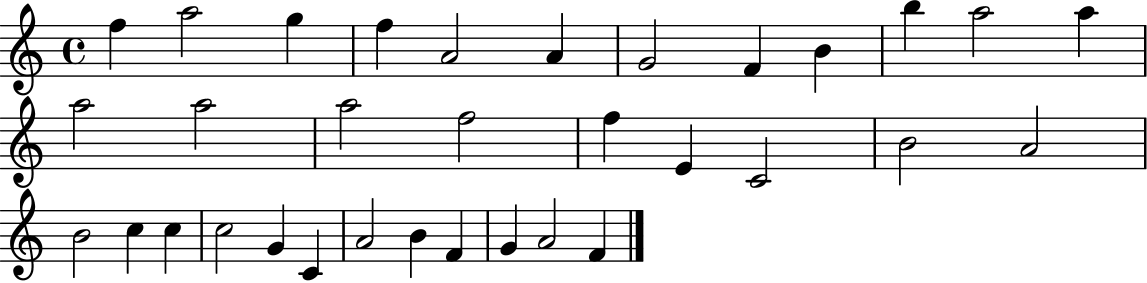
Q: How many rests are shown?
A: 0